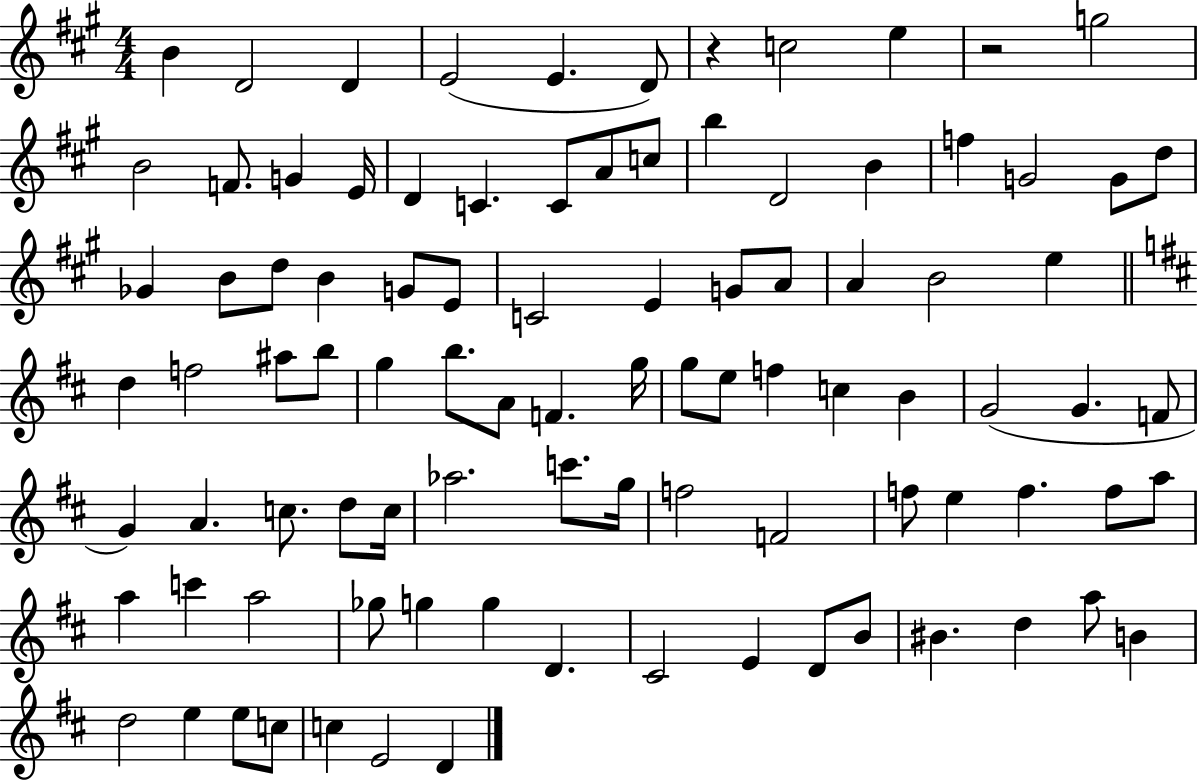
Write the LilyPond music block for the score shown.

{
  \clef treble
  \numericTimeSignature
  \time 4/4
  \key a \major
  b'4 d'2 d'4 | e'2( e'4. d'8) | r4 c''2 e''4 | r2 g''2 | \break b'2 f'8. g'4 e'16 | d'4 c'4. c'8 a'8 c''8 | b''4 d'2 b'4 | f''4 g'2 g'8 d''8 | \break ges'4 b'8 d''8 b'4 g'8 e'8 | c'2 e'4 g'8 a'8 | a'4 b'2 e''4 | \bar "||" \break \key b \minor d''4 f''2 ais''8 b''8 | g''4 b''8. a'8 f'4. g''16 | g''8 e''8 f''4 c''4 b'4 | g'2( g'4. f'8 | \break g'4) a'4. c''8. d''8 c''16 | aes''2. c'''8. g''16 | f''2 f'2 | f''8 e''4 f''4. f''8 a''8 | \break a''4 c'''4 a''2 | ges''8 g''4 g''4 d'4. | cis'2 e'4 d'8 b'8 | bis'4. d''4 a''8 b'4 | \break d''2 e''4 e''8 c''8 | c''4 e'2 d'4 | \bar "|."
}